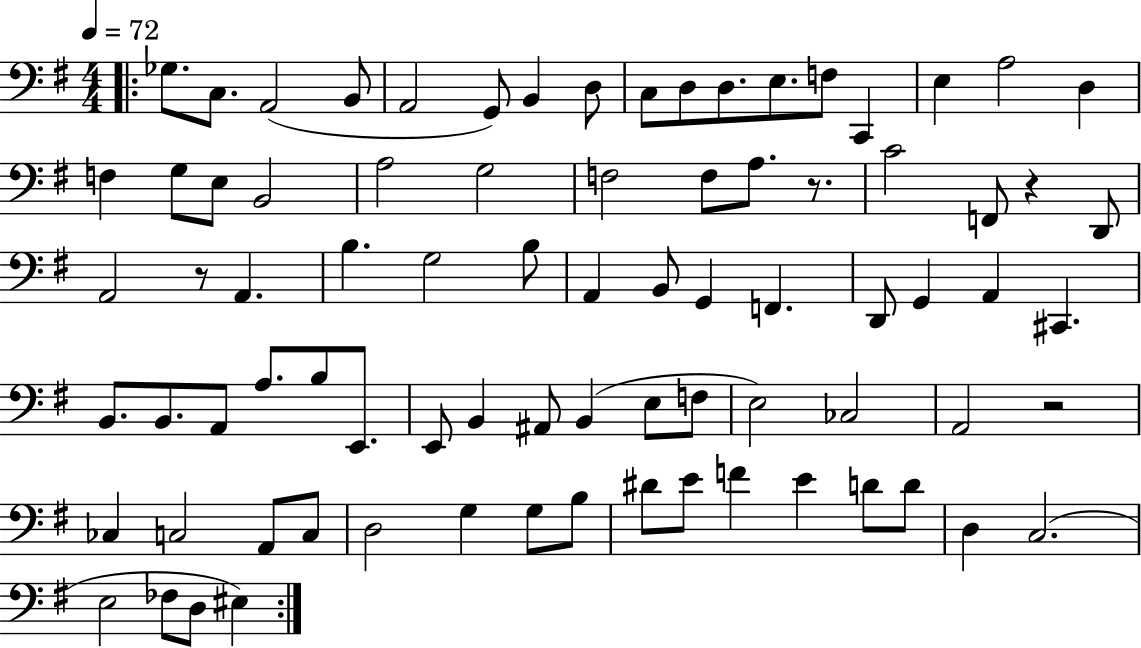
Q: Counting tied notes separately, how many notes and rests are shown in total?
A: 81